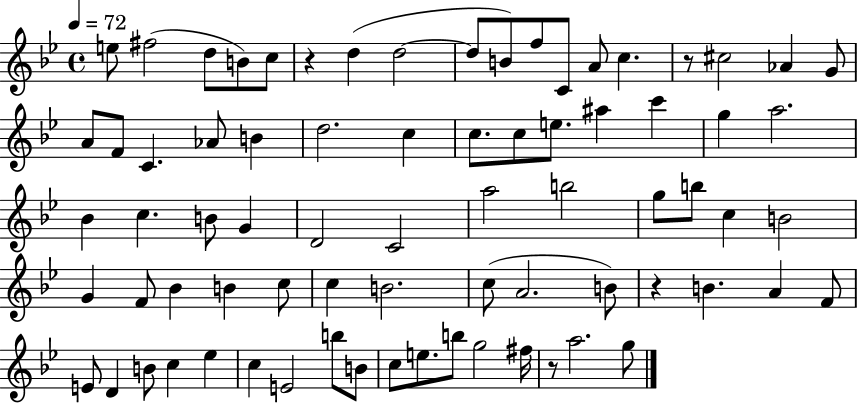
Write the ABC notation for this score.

X:1
T:
M:C
L:1/8
Q:1/4=72
K:Bb
=e (^f4 d =B) c | z2 (d2 d4- | d =B) f C A c3 | z ^c4 _A2 G |
A F C3 _A =B2 | d6 c2 | c3/2 c =e3/2 ^a2 c'2 | g2 a6 |
B2 c3 =B G2 | D4 C4 | a4 =b4 | g =b c2 =B4 |
G2 F B2 =B2 c | c2 =B6 | (c A6 =B) | z2 =B3 A2 F |
=E D2 =B c2 _e2 | c2 =E4 =b =B | c =e3/2 =b g4 ^f/2 | z a6 g |]